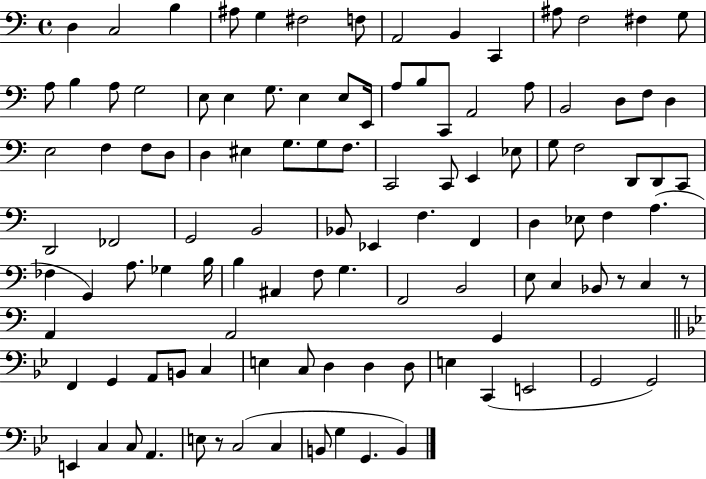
D3/q C3/h B3/q A#3/e G3/q F#3/h F3/e A2/h B2/q C2/q A#3/e F3/h F#3/q G3/e A3/e B3/q A3/e G3/h E3/e E3/q G3/e. E3/q E3/e E2/s A3/e B3/e C2/e A2/h A3/e B2/h D3/e F3/e D3/q E3/h F3/q F3/e D3/e D3/q E#3/q G3/e. G3/e F3/e. C2/h C2/e E2/q Eb3/e G3/e F3/h D2/e D2/e C2/e D2/h Fb2/h G2/h B2/h Bb2/e Eb2/q F3/q. F2/q D3/q Eb3/e F3/q A3/q. Fb3/q G2/q A3/e. Gb3/q B3/s B3/q A#2/q F3/e G3/q. F2/h B2/h E3/e C3/q Bb2/e R/e C3/q R/e A2/q A2/h G2/q F2/q G2/q A2/e B2/e C3/q E3/q C3/e D3/q D3/q D3/e E3/q C2/q E2/h G2/h G2/h E2/q C3/q C3/e A2/q. E3/e R/e C3/h C3/q B2/e G3/q G2/q. B2/q